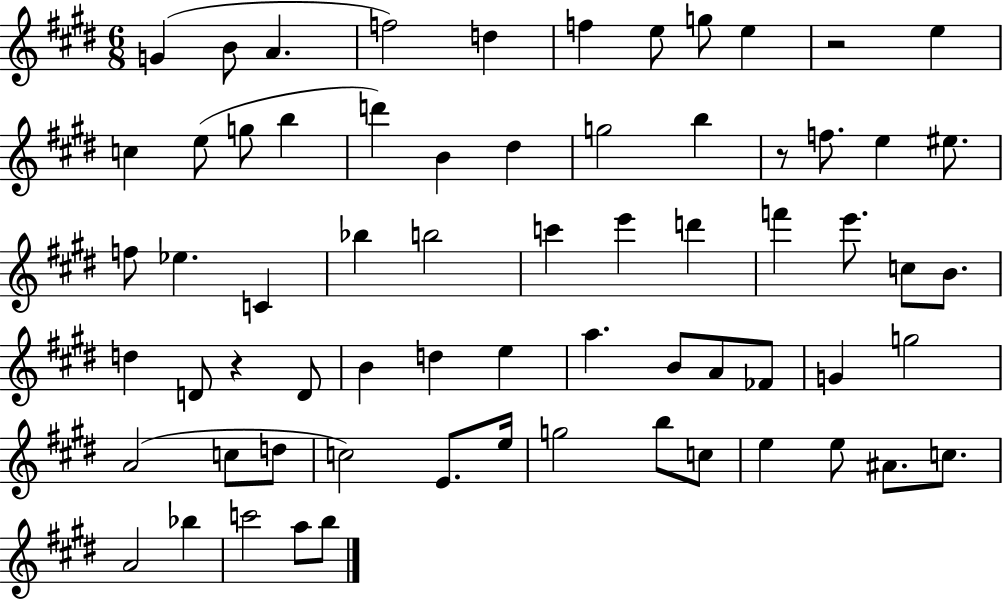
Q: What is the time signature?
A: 6/8